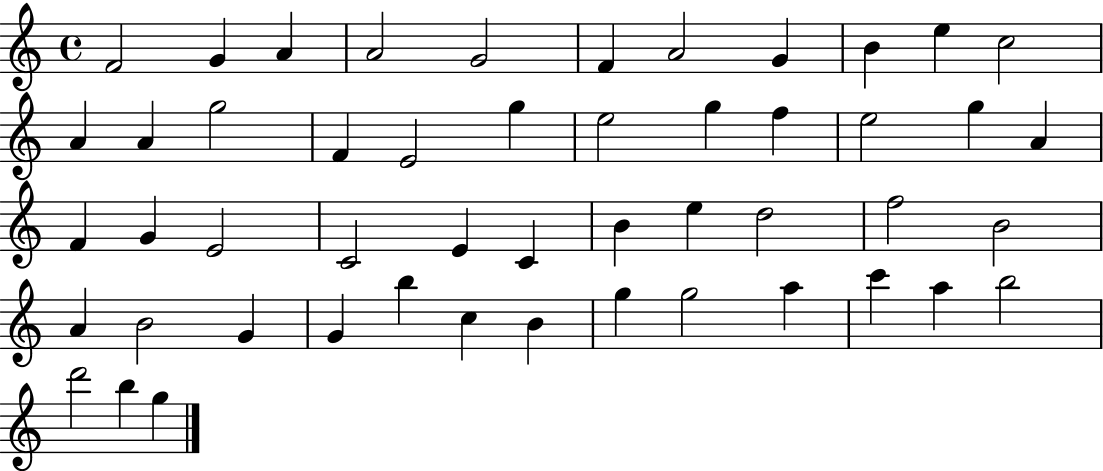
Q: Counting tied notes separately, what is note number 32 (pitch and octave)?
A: D5